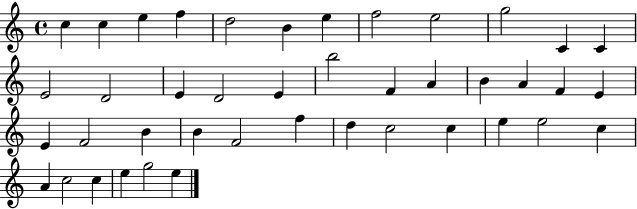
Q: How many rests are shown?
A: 0